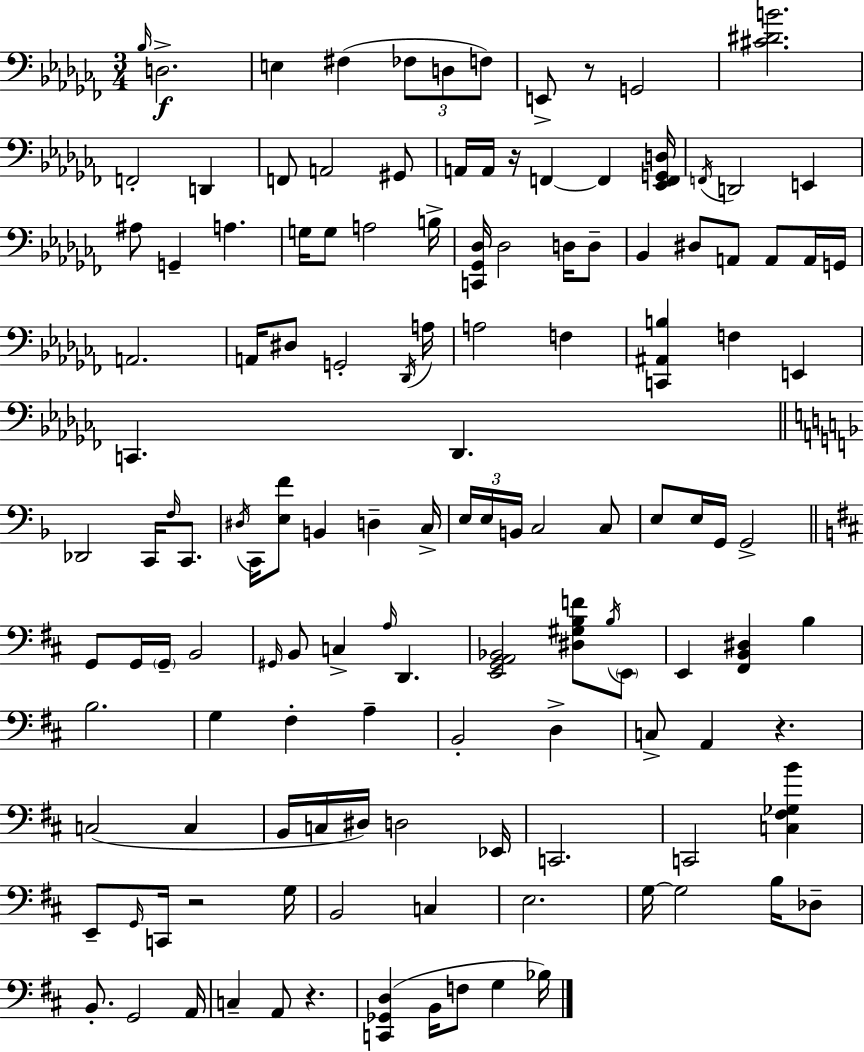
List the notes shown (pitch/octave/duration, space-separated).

{Bb3/s} D3/h. E3/q F#3/q 3(Fb3/e D3/e F3/e) E2/e R/e G2/h [C#4,D#4,B4]/h. F2/h D2/q F2/e A2/h G#2/e A2/s A2/s R/s F2/q F2/q [Eb2,F2,G2,D3]/s {F2/s} D2/h E2/q A#3/e G2/q A3/q. G3/s G3/e A3/h B3/s [C2,Gb2,Db3]/s Db3/h D3/s D3/e Bb2/q D#3/e A2/e A2/e A2/s G2/s A2/h. A2/s D#3/e G2/h {Db2/s} A3/s A3/h F3/q [C2,A#2,B3]/q F3/q E2/q C2/q. Db2/q. Db2/h C2/s {F3/s} C2/e. {D#3/s} C2/s [E3,F4]/e B2/q D3/q C3/s 3(E3/s E3/s B2/s) C3/h C3/e E3/e E3/s G2/s G2/h G2/e G2/s G2/s B2/h {G#2/s} B2/e C3/q {A3/s} D2/q. [E2,G2,A2,Bb2]/h [D#3,G#3,B3,F4]/e {B3/s} E2/e E2/q [F#2,B2,D#3]/q B3/q B3/h. G3/q F#3/q A3/q B2/h D3/q C3/e A2/q R/q. C3/h C3/q B2/s C3/s D#3/s D3/h Eb2/s C2/h. C2/h [C3,F#3,Gb3,B4]/q E2/e {G2/s} C2/s R/h G3/s B2/h C3/q E3/h. G3/s G3/h B3/s Db3/e B2/e. G2/h A2/s C3/q A2/e R/q. [C2,Gb2,D3]/q B2/s F3/e G3/q Bb3/s